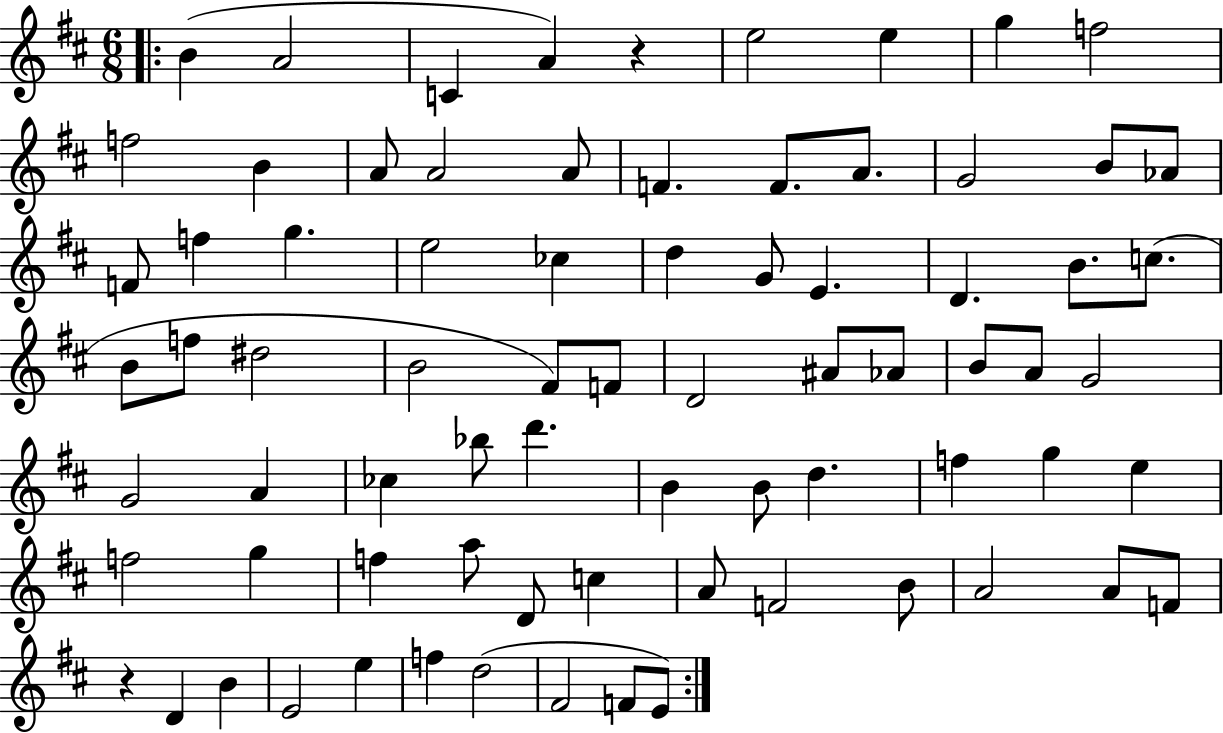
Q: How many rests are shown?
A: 2